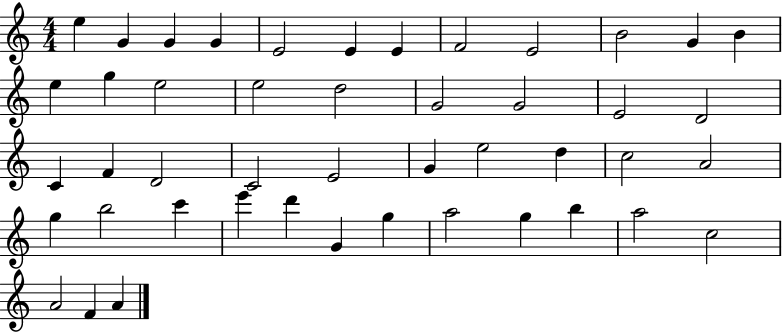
X:1
T:
M:4/4
L:1/8
K:C
e2 G2 G2 G2 | E4 E2 E2 | F4 E4 | B4 G2 B2 |
e2 g2 e4 | e4 d4 | G4 G4 | E4 D4 |
C2 F2 D4 | C4 E4 | G2 e4 d2 | c4 A4 |
g2 b4 c'2 | e'2 d'2 G2 g2 | a4 g2 b2 | a4 c4 |
A4 F2 A2 |]